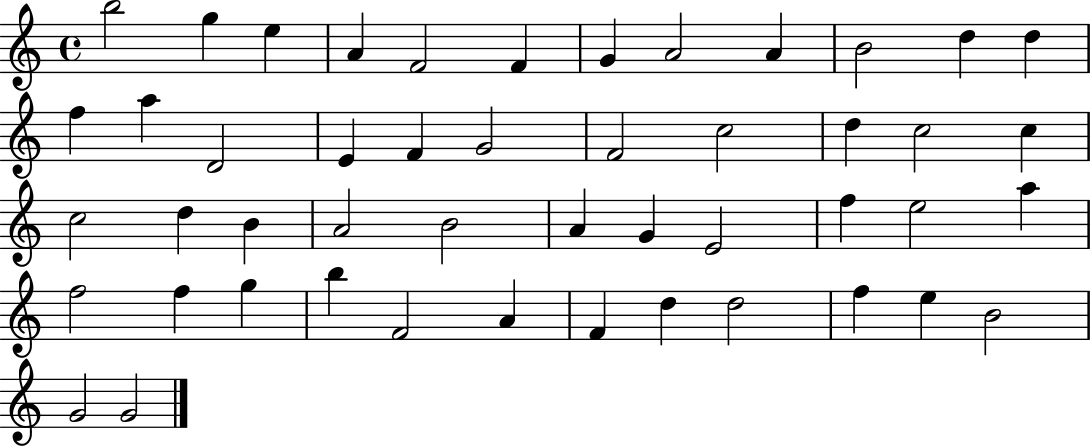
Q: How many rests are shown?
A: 0